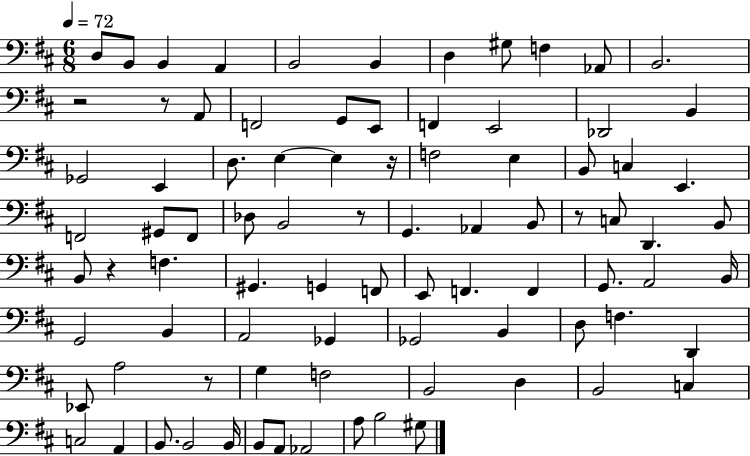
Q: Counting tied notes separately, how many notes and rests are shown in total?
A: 86